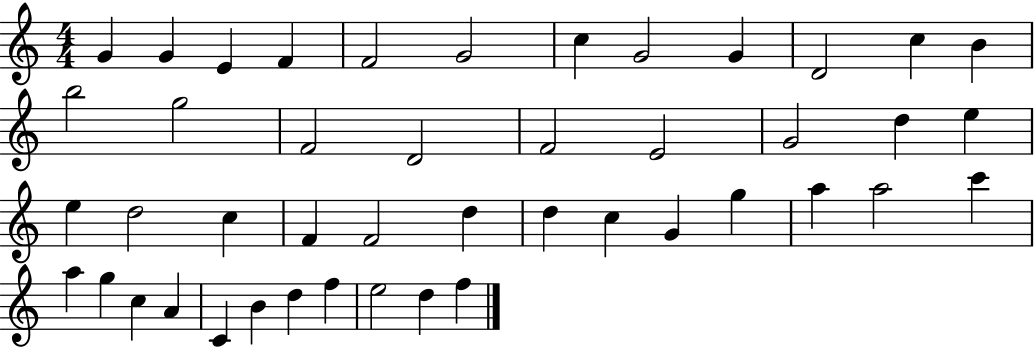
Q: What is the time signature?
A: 4/4